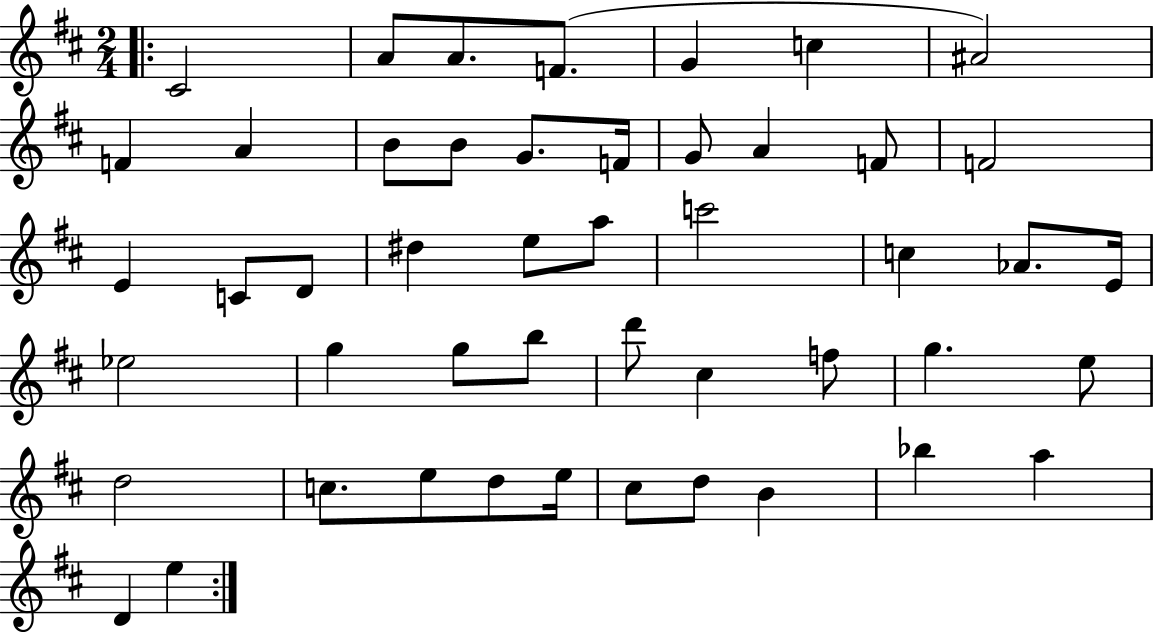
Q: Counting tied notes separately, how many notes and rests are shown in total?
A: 48